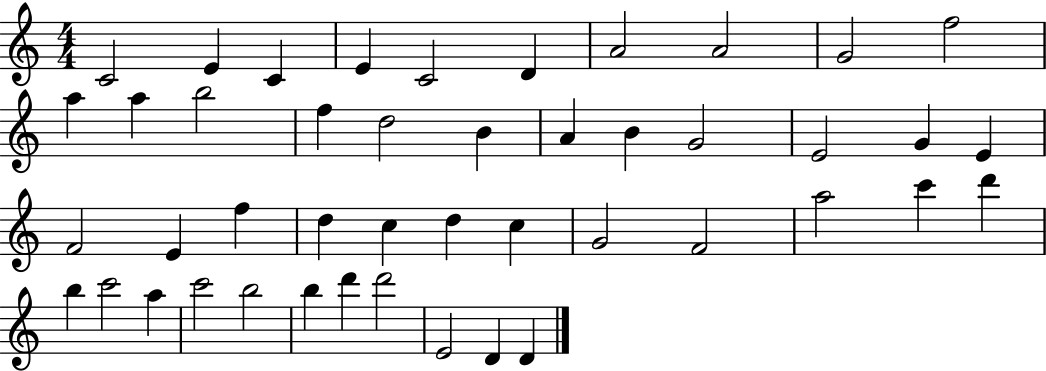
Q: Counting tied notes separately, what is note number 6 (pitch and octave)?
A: D4